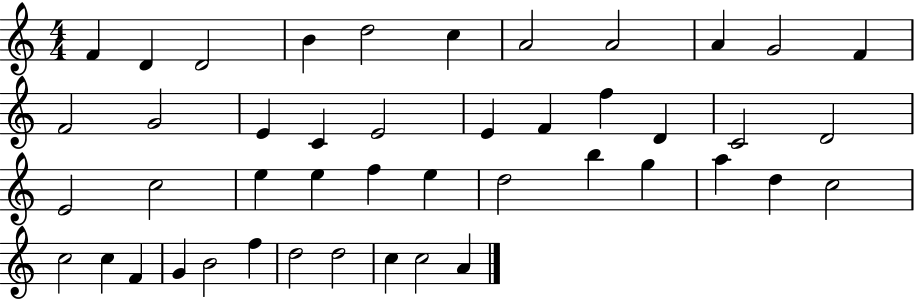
F4/q D4/q D4/h B4/q D5/h C5/q A4/h A4/h A4/q G4/h F4/q F4/h G4/h E4/q C4/q E4/h E4/q F4/q F5/q D4/q C4/h D4/h E4/h C5/h E5/q E5/q F5/q E5/q D5/h B5/q G5/q A5/q D5/q C5/h C5/h C5/q F4/q G4/q B4/h F5/q D5/h D5/h C5/q C5/h A4/q